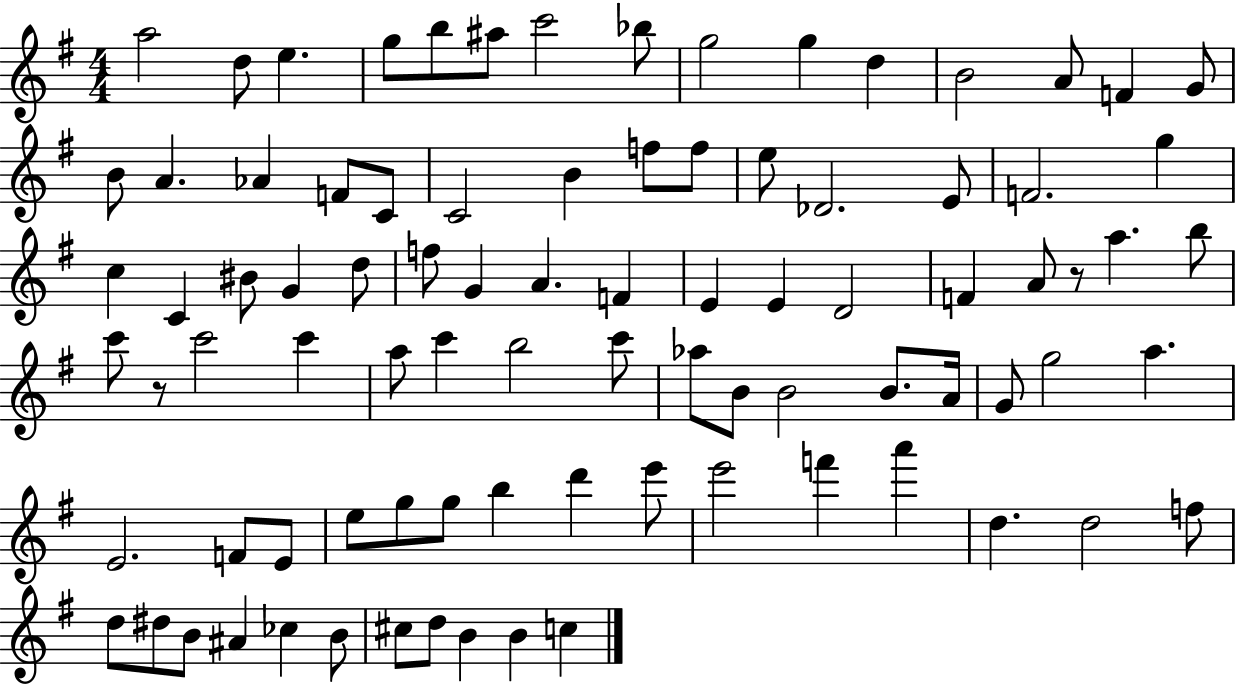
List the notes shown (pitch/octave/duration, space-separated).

A5/h D5/e E5/q. G5/e B5/e A#5/e C6/h Bb5/e G5/h G5/q D5/q B4/h A4/e F4/q G4/e B4/e A4/q. Ab4/q F4/e C4/e C4/h B4/q F5/e F5/e E5/e Db4/h. E4/e F4/h. G5/q C5/q C4/q B#4/e G4/q D5/e F5/e G4/q A4/q. F4/q E4/q E4/q D4/h F4/q A4/e R/e A5/q. B5/e C6/e R/e C6/h C6/q A5/e C6/q B5/h C6/e Ab5/e B4/e B4/h B4/e. A4/s G4/e G5/h A5/q. E4/h. F4/e E4/e E5/e G5/e G5/e B5/q D6/q E6/e E6/h F6/q A6/q D5/q. D5/h F5/e D5/e D#5/e B4/e A#4/q Cb5/q B4/e C#5/e D5/e B4/q B4/q C5/q